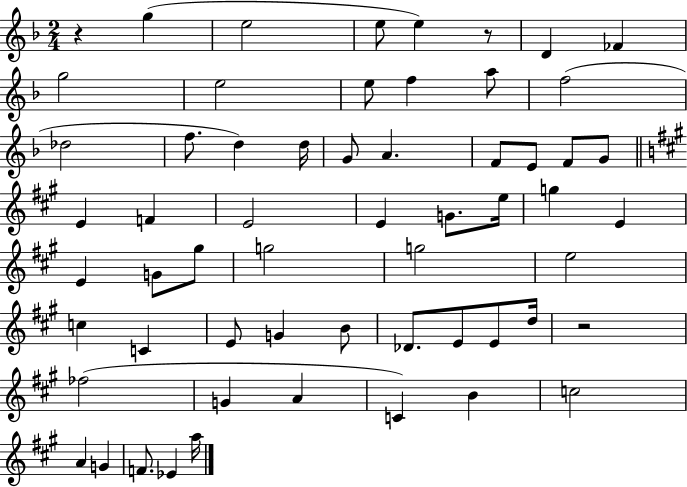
{
  \clef treble
  \numericTimeSignature
  \time 2/4
  \key f \major
  r4 g''4( | e''2 | e''8 e''4) r8 | d'4 fes'4 | \break g''2 | e''2 | e''8 f''4 a''8 | f''2( | \break des''2 | f''8. d''4) d''16 | g'8 a'4. | f'8 e'8 f'8 g'8 | \break \bar "||" \break \key a \major e'4 f'4 | e'2 | e'4 g'8. e''16 | g''4 e'4 | \break e'4 g'8 gis''8 | g''2 | g''2 | e''2 | \break c''4 c'4 | e'8 g'4 b'8 | des'8. e'8 e'8 d''16 | r2 | \break fes''2( | g'4 a'4 | c'4) b'4 | c''2 | \break a'4 g'4 | f'8. ees'4 a''16 | \bar "|."
}